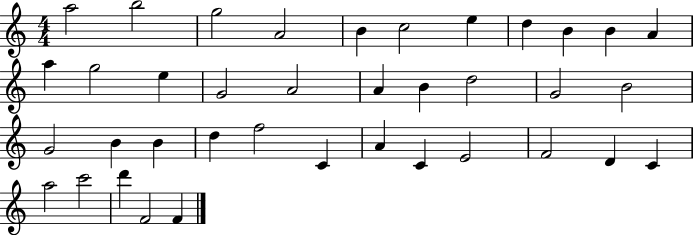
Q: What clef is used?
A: treble